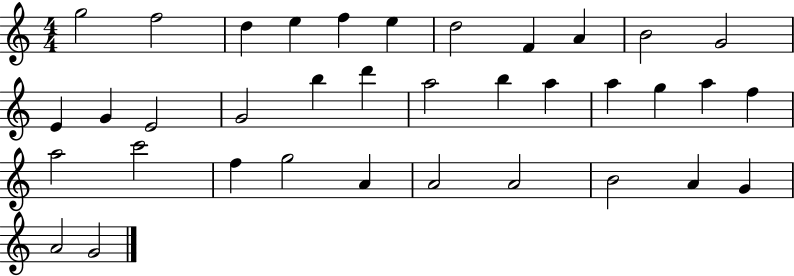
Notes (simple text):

G5/h F5/h D5/q E5/q F5/q E5/q D5/h F4/q A4/q B4/h G4/h E4/q G4/q E4/h G4/h B5/q D6/q A5/h B5/q A5/q A5/q G5/q A5/q F5/q A5/h C6/h F5/q G5/h A4/q A4/h A4/h B4/h A4/q G4/q A4/h G4/h